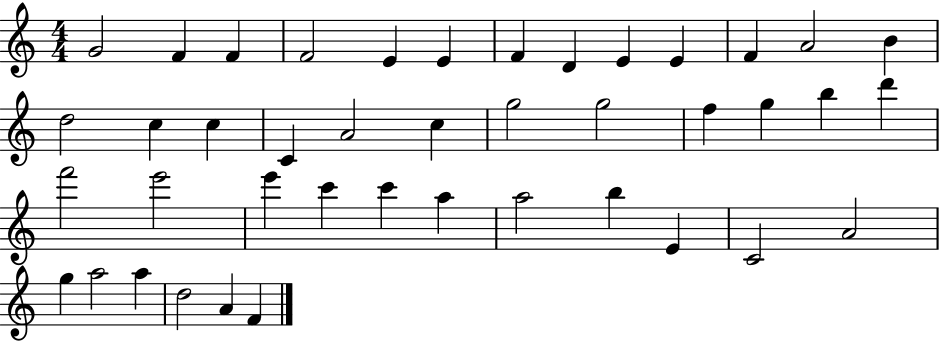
X:1
T:
M:4/4
L:1/8
K:C
G4 F2 F2 | F4 E2 E2 | F2 D2 E2 E2 | F2 A4 B2 |
d4 c2 c2 | C2 A4 c2 | g4 g4 | f2 g2 b2 d'2 |
f'4 e'4 | e'2 c'2 c'2 a2 | a4 b2 E2 | C4 A4 |
g2 a4 a2 | d4 A2 F2 |]